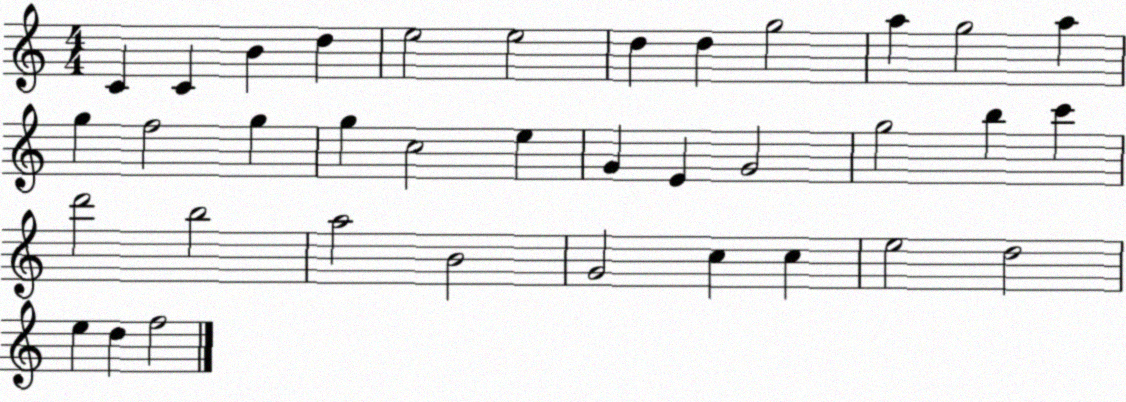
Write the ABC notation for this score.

X:1
T:
M:4/4
L:1/8
K:C
C2 C2 B2 d2 | e4 e4 | d2 d2 g4 | a2 g4 a2 |
g2 f4 g2 | g2 c4 e2 | G2 E2 G4 | g4 b2 c'2 |
d'4 b4 | a4 B4 | G4 c2 c2 | e4 d4 |
e2 d2 f4 |]